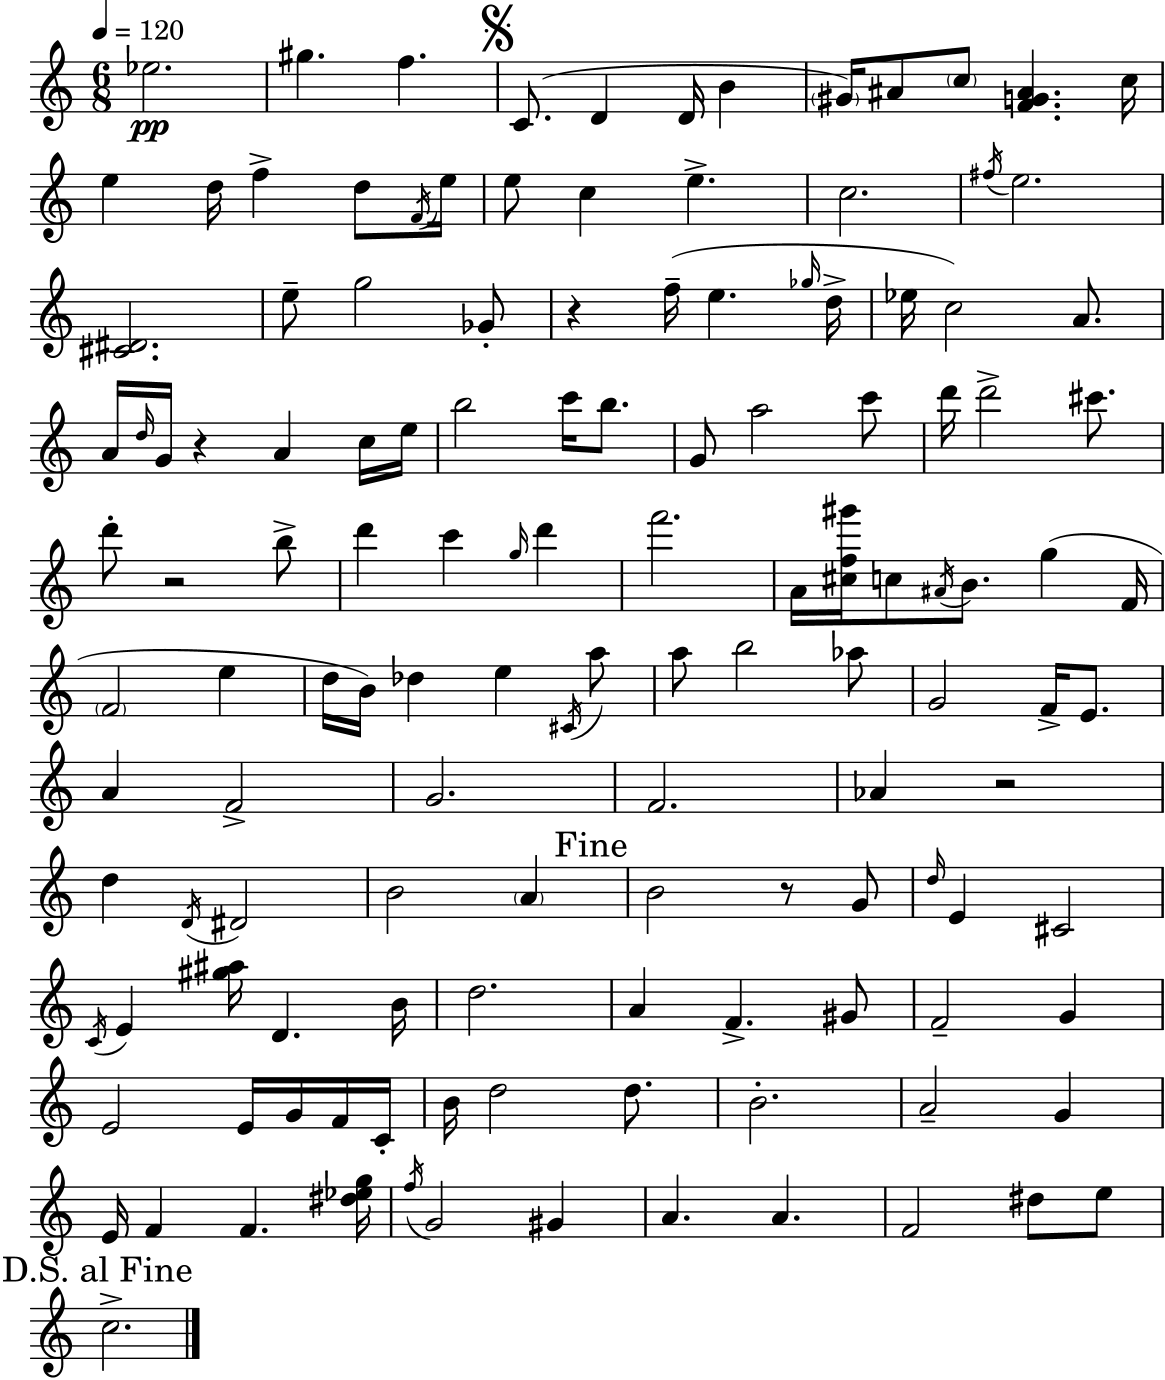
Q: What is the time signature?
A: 6/8